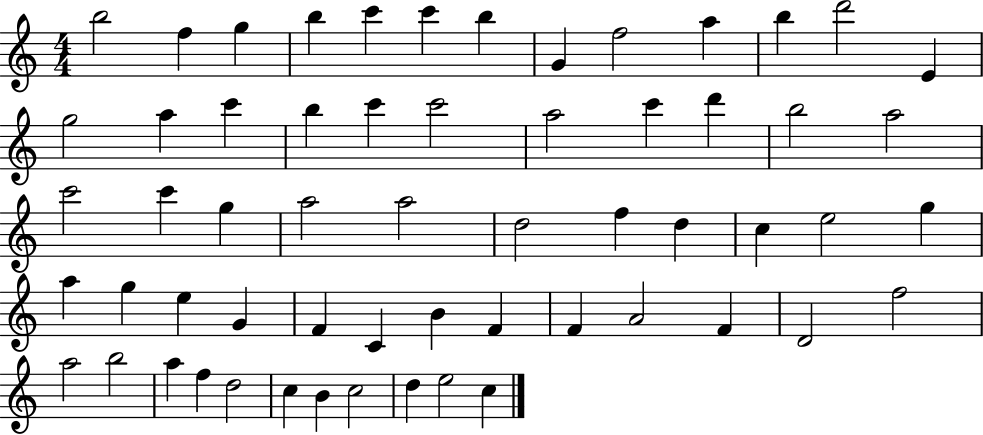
B5/h F5/q G5/q B5/q C6/q C6/q B5/q G4/q F5/h A5/q B5/q D6/h E4/q G5/h A5/q C6/q B5/q C6/q C6/h A5/h C6/q D6/q B5/h A5/h C6/h C6/q G5/q A5/h A5/h D5/h F5/q D5/q C5/q E5/h G5/q A5/q G5/q E5/q G4/q F4/q C4/q B4/q F4/q F4/q A4/h F4/q D4/h F5/h A5/h B5/h A5/q F5/q D5/h C5/q B4/q C5/h D5/q E5/h C5/q